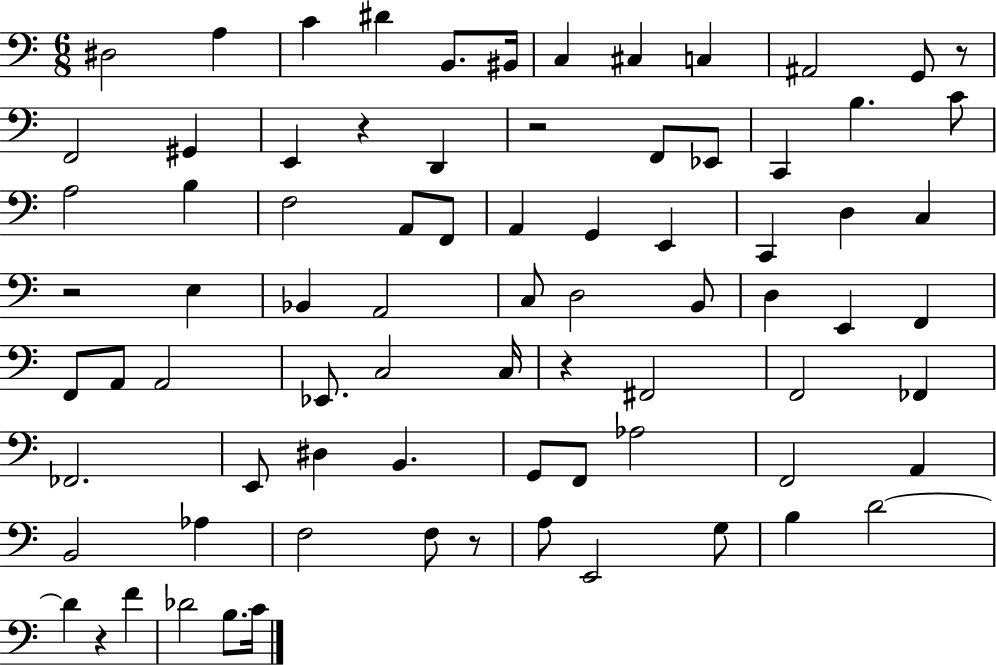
D#3/h A3/q C4/q D#4/q B2/e. B#2/s C3/q C#3/q C3/q A#2/h G2/e R/e F2/h G#2/q E2/q R/q D2/q R/h F2/e Eb2/e C2/q B3/q. C4/e A3/h B3/q F3/h A2/e F2/e A2/q G2/q E2/q C2/q D3/q C3/q R/h E3/q Bb2/q A2/h C3/e D3/h B2/e D3/q E2/q F2/q F2/e A2/e A2/h Eb2/e. C3/h C3/s R/q F#2/h F2/h Fb2/q Fb2/h. E2/e D#3/q B2/q. G2/e F2/e Ab3/h F2/h A2/q B2/h Ab3/q F3/h F3/e R/e A3/e E2/h G3/e B3/q D4/h D4/q R/q F4/q Db4/h B3/e. C4/s